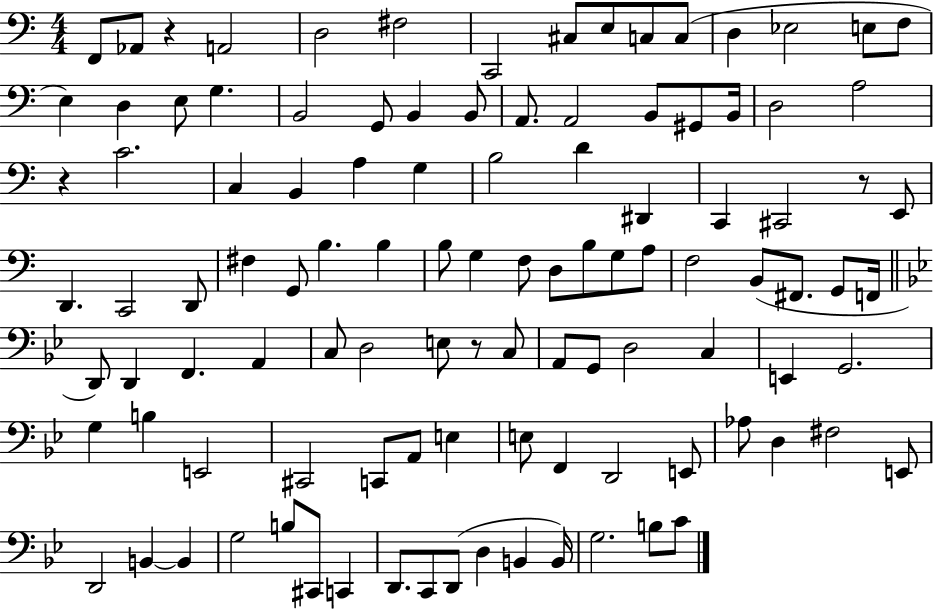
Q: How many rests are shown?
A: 4